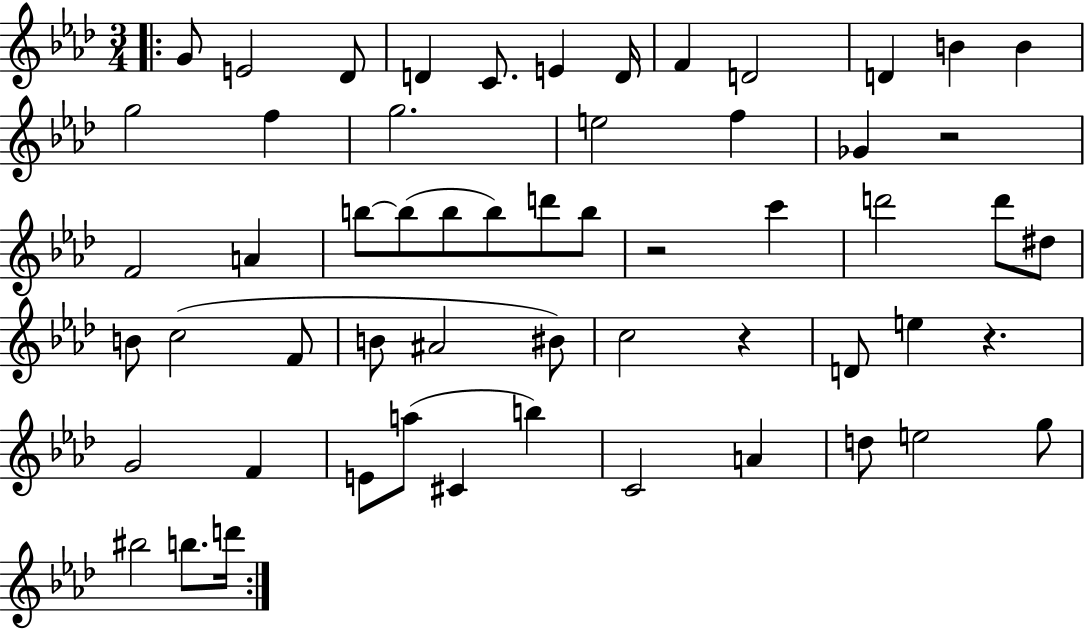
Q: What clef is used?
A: treble